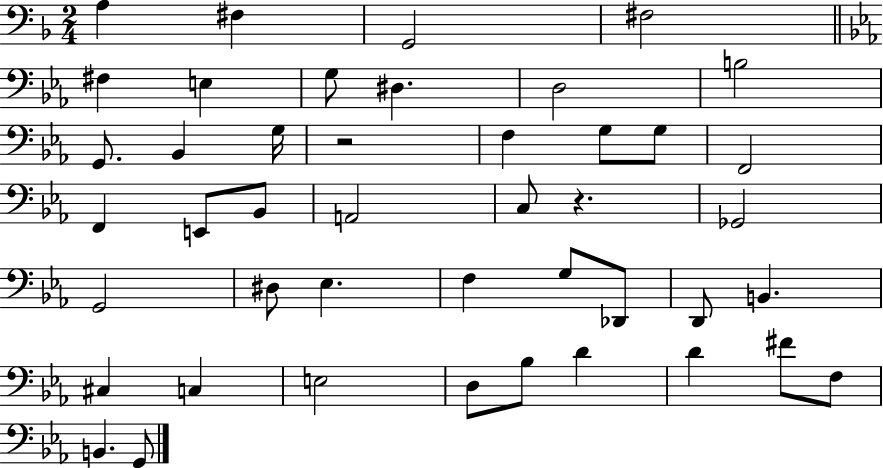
X:1
T:
M:2/4
L:1/8
K:F clef=bass
A,2 ^F,2 | G,,4 | ^F,4 ||
K:Eb clef=bass
^F,2 =E,2 | G, ^D,3 | D,4 | =B,4 |
G,,3/2 B,,2 G,/2 | z4 | F,2 G, G, | F,,4 |
F,,2 =E,, B,, | =A,,4 | C, z3 | _G,,4 |
G,,4 | ^D, E,3 | F,2 G, _D,, | D,, =B,,3 |
^C,2 =C,2 | =E,4 | D, B, D2 | D2 ^F =F, |
=B,,3 G,, |]